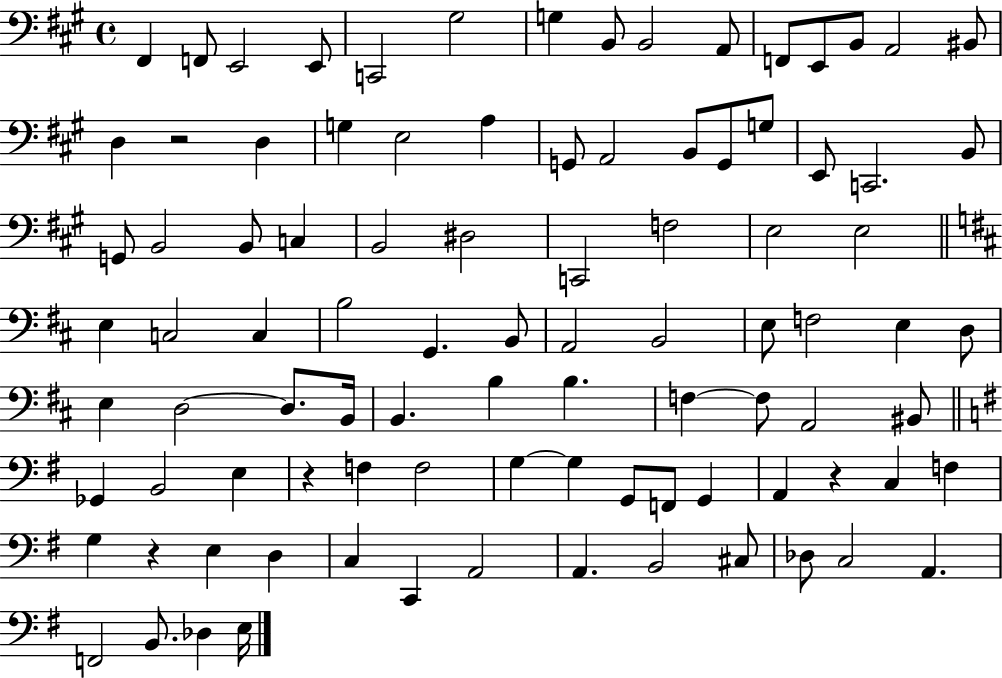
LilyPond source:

{
  \clef bass
  \time 4/4
  \defaultTimeSignature
  \key a \major
  fis,4 f,8 e,2 e,8 | c,2 gis2 | g4 b,8 b,2 a,8 | f,8 e,8 b,8 a,2 bis,8 | \break d4 r2 d4 | g4 e2 a4 | g,8 a,2 b,8 g,8 g8 | e,8 c,2. b,8 | \break g,8 b,2 b,8 c4 | b,2 dis2 | c,2 f2 | e2 e2 | \break \bar "||" \break \key d \major e4 c2 c4 | b2 g,4. b,8 | a,2 b,2 | e8 f2 e4 d8 | \break e4 d2~ d8. b,16 | b,4. b4 b4. | f4~ f8 a,2 bis,8 | \bar "||" \break \key e \minor ges,4 b,2 e4 | r4 f4 f2 | g4~ g4 g,8 f,8 g,4 | a,4 r4 c4 f4 | \break g4 r4 e4 d4 | c4 c,4 a,2 | a,4. b,2 cis8 | des8 c2 a,4. | \break f,2 b,8. des4 e16 | \bar "|."
}